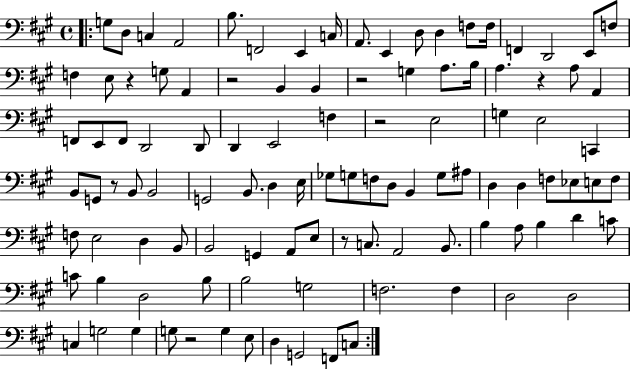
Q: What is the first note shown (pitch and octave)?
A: G3